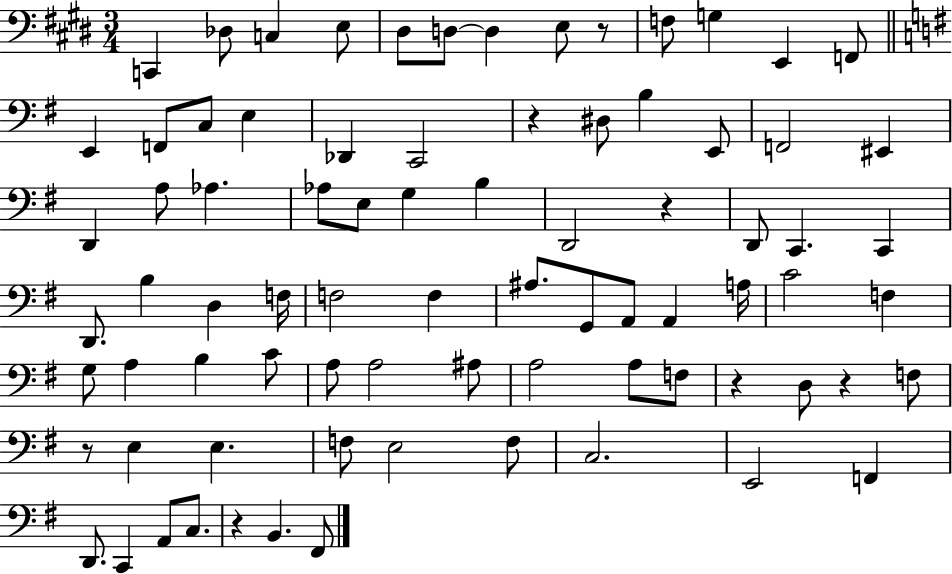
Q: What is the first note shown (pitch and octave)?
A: C2